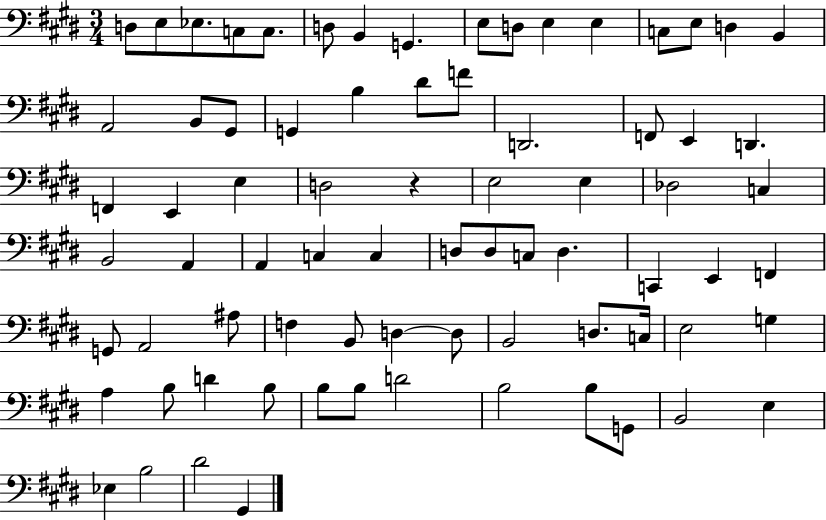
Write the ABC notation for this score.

X:1
T:
M:3/4
L:1/8
K:E clef=bass
=D, E, _E,3/2 =C, =C,3/2 | =D, B,,2 =G,,3 | E, =D, E,2 E,2 | =C, E, =D,2 B,,2 |
A,,4 B,, G,, | =G,,2 B,2 D =F | =D,,6 | =F,, E,,2 =D,,3 |
=F,,2 E,,2 E,2 | =D,4 z2 | E,4 E,2 | _D,4 =C,2 |
B,,4 A,,2 | A,,2 =C,2 =C,2 | =D, =D, =C, =D,3 | =C,,2 E,,2 =F,,2 |
=G,, A,,4 ^A, | =F,2 B,, =D,2- =D, | B,,4 =D,3/2 =C,/2 | E,4 =G,2 |
A,2 B, =D2 B, | B, B, =D4 | B,4 B, =G,, | B,,4 E,2 |
_E,2 B,4 | D4 G,,2 |]